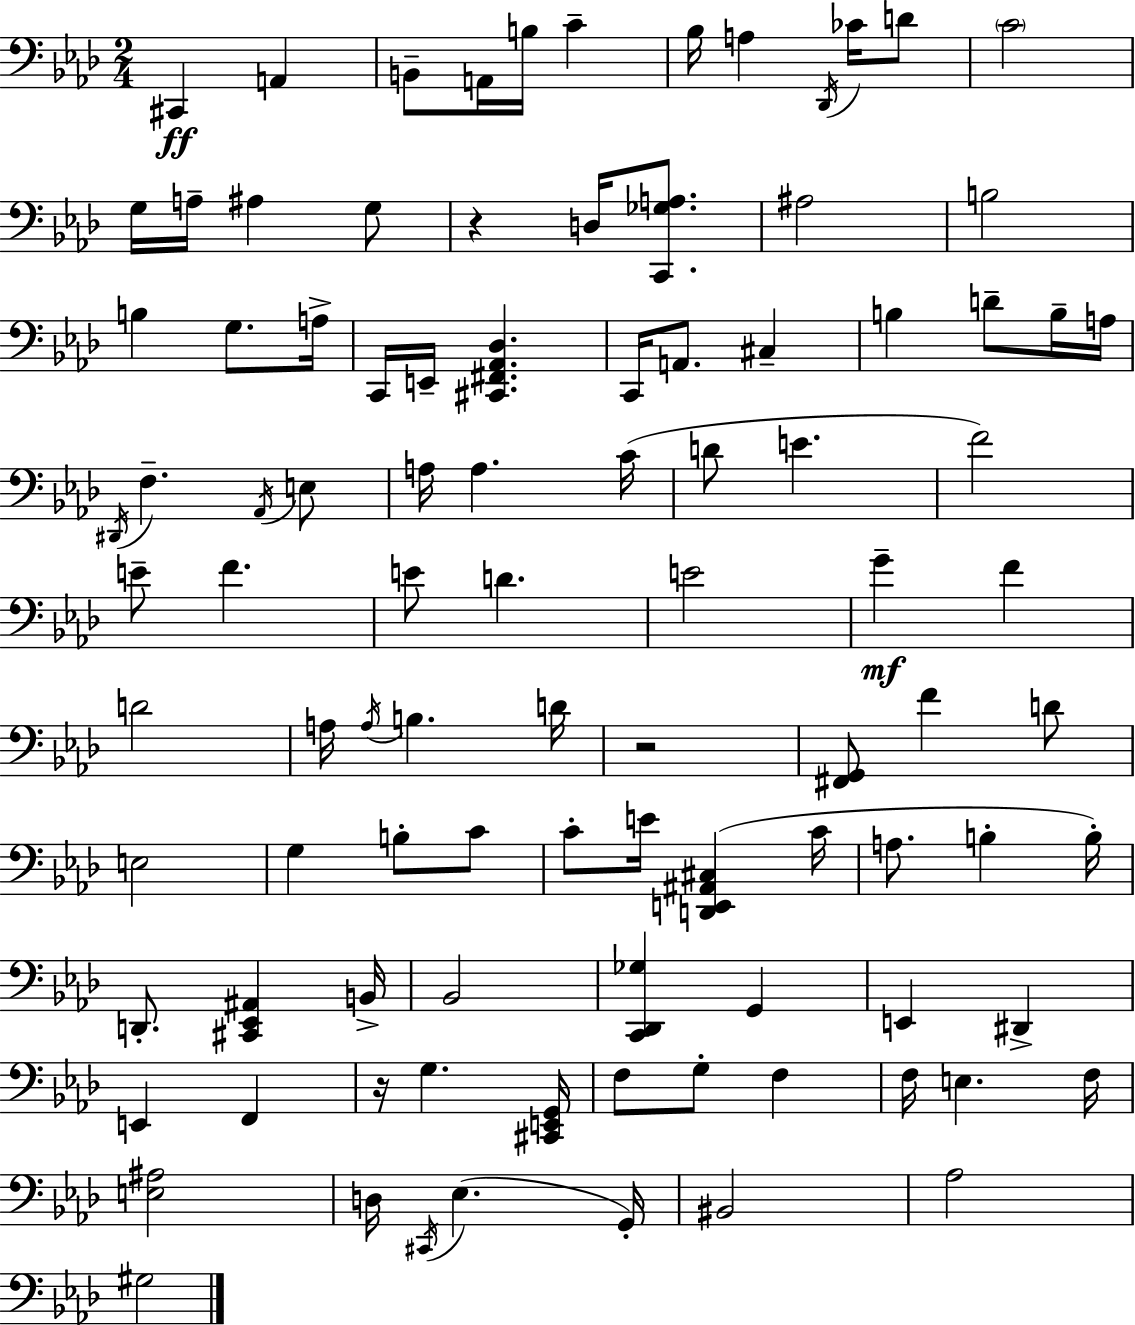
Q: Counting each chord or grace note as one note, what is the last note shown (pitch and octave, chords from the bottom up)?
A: G#3